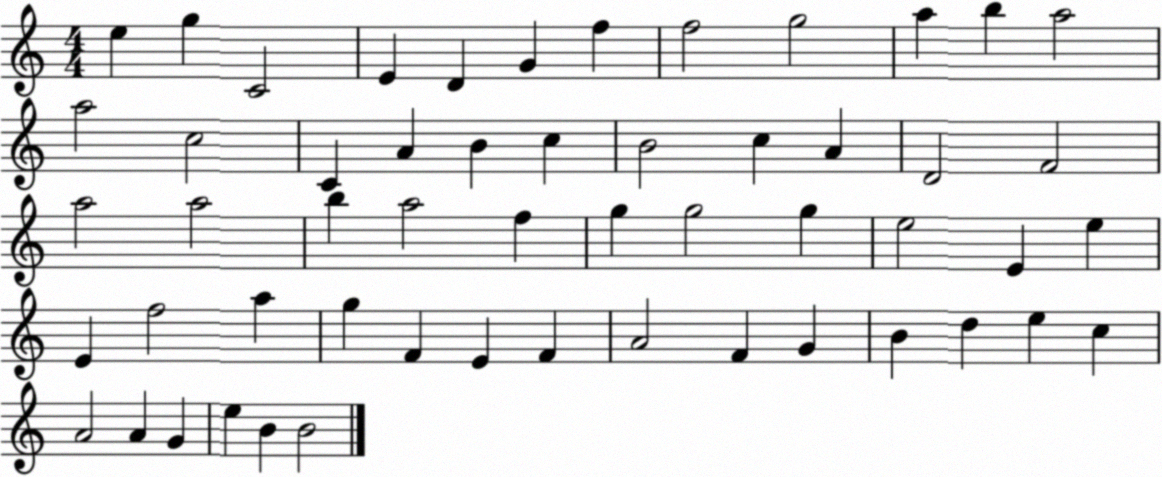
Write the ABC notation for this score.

X:1
T:
M:4/4
L:1/8
K:C
e2 g2 C4 | E2 D2 G2 f2 | f4 g4 | a2 b2 a4 |
a4 c4 | C2 A2 B2 c2 | B4 c2 A2 | D4 F4 |
a4 a4 | b2 a4 f2 | g2 g4 g2 | e4 E2 e2 |
E2 f4 a2 | g2 F2 E2 F2 | A4 F2 G2 | B2 d2 e2 c2 |
A4 A2 G2 | e2 B2 B4 |]